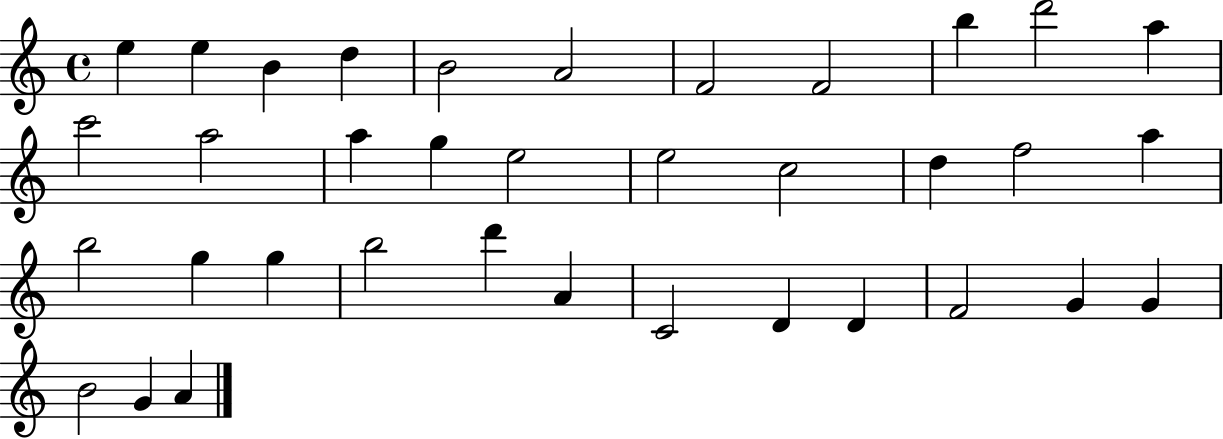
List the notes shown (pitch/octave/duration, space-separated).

E5/q E5/q B4/q D5/q B4/h A4/h F4/h F4/h B5/q D6/h A5/q C6/h A5/h A5/q G5/q E5/h E5/h C5/h D5/q F5/h A5/q B5/h G5/q G5/q B5/h D6/q A4/q C4/h D4/q D4/q F4/h G4/q G4/q B4/h G4/q A4/q